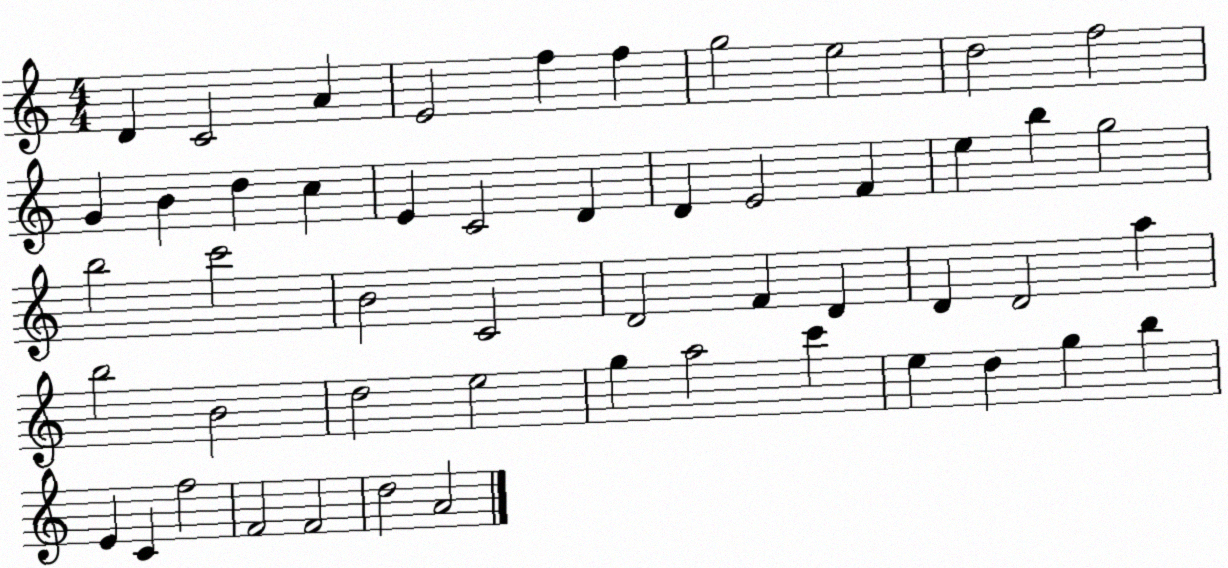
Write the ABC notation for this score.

X:1
T:
M:4/4
L:1/8
K:C
D2 C4 A2 | E4 f2 f2 | g4 e4 | d4 f4 |
G2 B2 d2 c2 | E2 C4 D2 | D2 E4 F2 | e2 b2 g4 |
b4 c'4 | B4 C4 | D4 F2 D2 | D2 D4 a2 |
b4 B4 | d4 e4 | g2 a4 c'2 | e2 d2 g2 b2 |
E2 C2 f4 | F4 F4 | d4 A4 |]